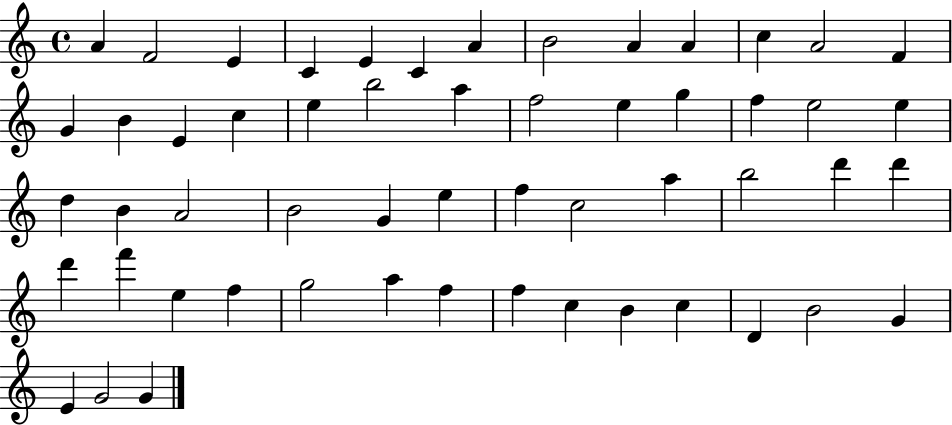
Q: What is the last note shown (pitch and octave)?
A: G4